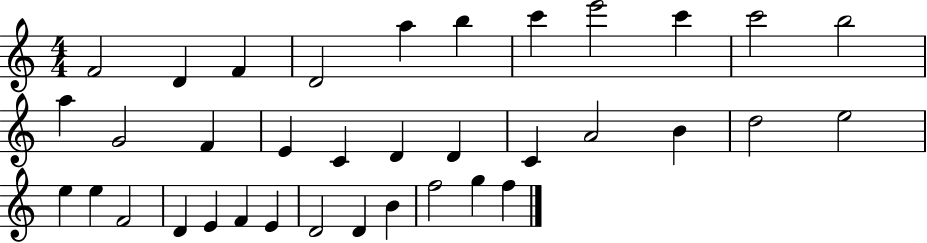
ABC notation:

X:1
T:
M:4/4
L:1/8
K:C
F4 D2 F2 | D4 a2 b2 | c'2 e'4 c'2 | c'4 b4 |
a2 G4 F2 | E2 C2 D2 D2 | C2 A4 B2 | d4 e4 |
e2 e2 F4 | D2 E2 F2 E2 | D4 D2 B2 | f4 g2 f2 |]